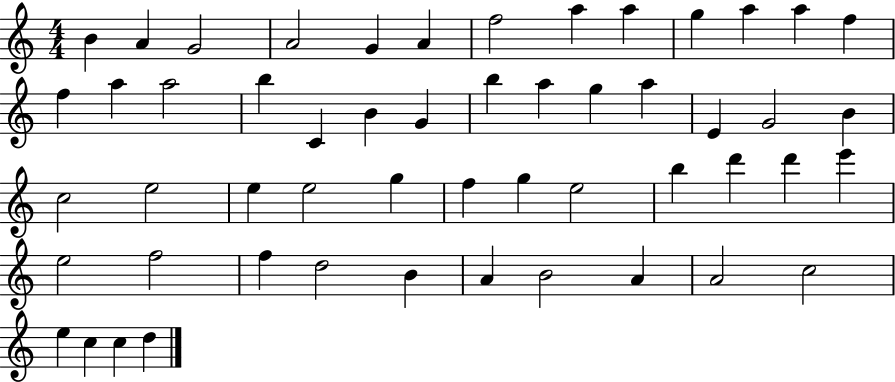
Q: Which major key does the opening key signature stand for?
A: C major